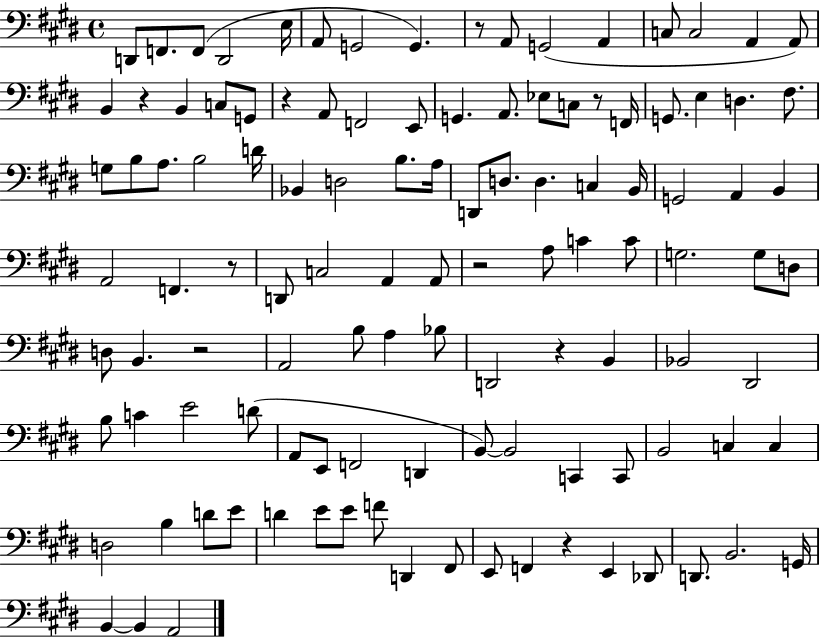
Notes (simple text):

D2/e F2/e. F2/e D2/h E3/s A2/e G2/h G2/q. R/e A2/e G2/h A2/q C3/e C3/h A2/q A2/e B2/q R/q B2/q C3/e G2/e R/q A2/e F2/h E2/e G2/q. A2/e. Eb3/e C3/e R/e F2/s G2/e. E3/q D3/q. F#3/e. G3/e B3/e A3/e. B3/h D4/s Bb2/q D3/h B3/e. A3/s D2/e D3/e. D3/q. C3/q B2/s G2/h A2/q B2/q A2/h F2/q. R/e D2/e C3/h A2/q A2/e R/h A3/e C4/q C4/e G3/h. G3/e D3/e D3/e B2/q. R/h A2/h B3/e A3/q Bb3/e D2/h R/q B2/q Bb2/h D#2/h B3/e C4/q E4/h D4/e A2/e E2/e F2/h D2/q B2/e B2/h C2/q C2/e B2/h C3/q C3/q D3/h B3/q D4/e E4/e D4/q E4/e E4/e F4/e D2/q F#2/e E2/e F2/q R/q E2/q Db2/e D2/e. B2/h. G2/s B2/q B2/q A2/h